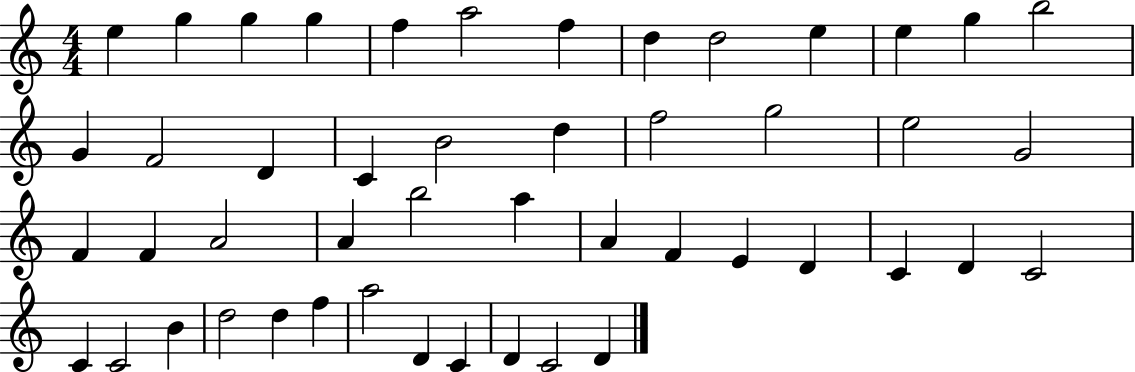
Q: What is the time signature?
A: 4/4